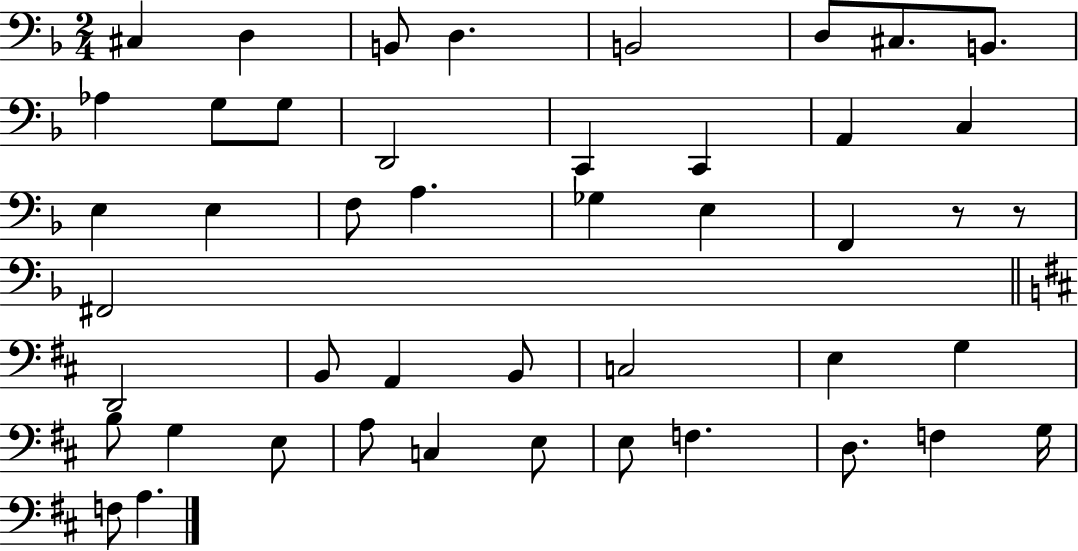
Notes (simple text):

C#3/q D3/q B2/e D3/q. B2/h D3/e C#3/e. B2/e. Ab3/q G3/e G3/e D2/h C2/q C2/q A2/q C3/q E3/q E3/q F3/e A3/q. Gb3/q E3/q F2/q R/e R/e F#2/h D2/h B2/e A2/q B2/e C3/h E3/q G3/q B3/e G3/q E3/e A3/e C3/q E3/e E3/e F3/q. D3/e. F3/q G3/s F3/e A3/q.